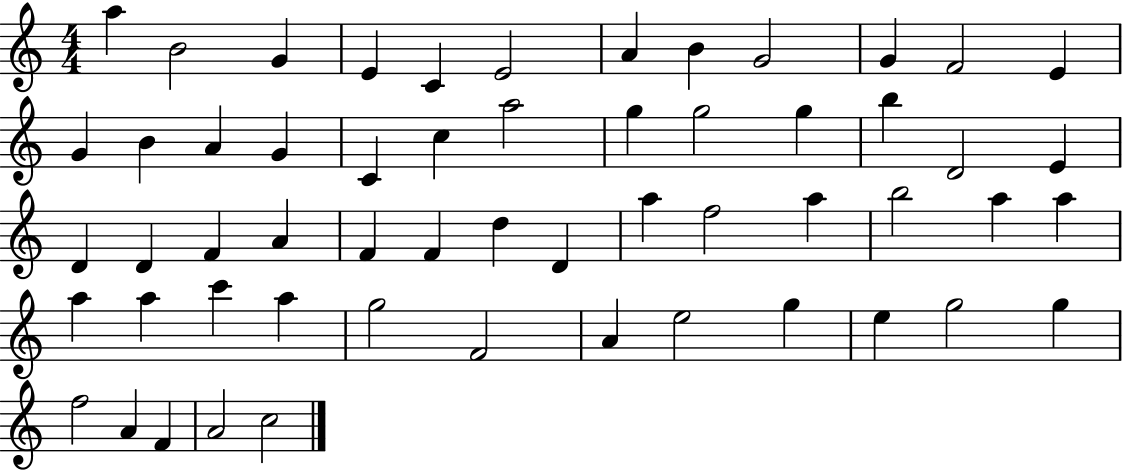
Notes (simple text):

A5/q B4/h G4/q E4/q C4/q E4/h A4/q B4/q G4/h G4/q F4/h E4/q G4/q B4/q A4/q G4/q C4/q C5/q A5/h G5/q G5/h G5/q B5/q D4/h E4/q D4/q D4/q F4/q A4/q F4/q F4/q D5/q D4/q A5/q F5/h A5/q B5/h A5/q A5/q A5/q A5/q C6/q A5/q G5/h F4/h A4/q E5/h G5/q E5/q G5/h G5/q F5/h A4/q F4/q A4/h C5/h